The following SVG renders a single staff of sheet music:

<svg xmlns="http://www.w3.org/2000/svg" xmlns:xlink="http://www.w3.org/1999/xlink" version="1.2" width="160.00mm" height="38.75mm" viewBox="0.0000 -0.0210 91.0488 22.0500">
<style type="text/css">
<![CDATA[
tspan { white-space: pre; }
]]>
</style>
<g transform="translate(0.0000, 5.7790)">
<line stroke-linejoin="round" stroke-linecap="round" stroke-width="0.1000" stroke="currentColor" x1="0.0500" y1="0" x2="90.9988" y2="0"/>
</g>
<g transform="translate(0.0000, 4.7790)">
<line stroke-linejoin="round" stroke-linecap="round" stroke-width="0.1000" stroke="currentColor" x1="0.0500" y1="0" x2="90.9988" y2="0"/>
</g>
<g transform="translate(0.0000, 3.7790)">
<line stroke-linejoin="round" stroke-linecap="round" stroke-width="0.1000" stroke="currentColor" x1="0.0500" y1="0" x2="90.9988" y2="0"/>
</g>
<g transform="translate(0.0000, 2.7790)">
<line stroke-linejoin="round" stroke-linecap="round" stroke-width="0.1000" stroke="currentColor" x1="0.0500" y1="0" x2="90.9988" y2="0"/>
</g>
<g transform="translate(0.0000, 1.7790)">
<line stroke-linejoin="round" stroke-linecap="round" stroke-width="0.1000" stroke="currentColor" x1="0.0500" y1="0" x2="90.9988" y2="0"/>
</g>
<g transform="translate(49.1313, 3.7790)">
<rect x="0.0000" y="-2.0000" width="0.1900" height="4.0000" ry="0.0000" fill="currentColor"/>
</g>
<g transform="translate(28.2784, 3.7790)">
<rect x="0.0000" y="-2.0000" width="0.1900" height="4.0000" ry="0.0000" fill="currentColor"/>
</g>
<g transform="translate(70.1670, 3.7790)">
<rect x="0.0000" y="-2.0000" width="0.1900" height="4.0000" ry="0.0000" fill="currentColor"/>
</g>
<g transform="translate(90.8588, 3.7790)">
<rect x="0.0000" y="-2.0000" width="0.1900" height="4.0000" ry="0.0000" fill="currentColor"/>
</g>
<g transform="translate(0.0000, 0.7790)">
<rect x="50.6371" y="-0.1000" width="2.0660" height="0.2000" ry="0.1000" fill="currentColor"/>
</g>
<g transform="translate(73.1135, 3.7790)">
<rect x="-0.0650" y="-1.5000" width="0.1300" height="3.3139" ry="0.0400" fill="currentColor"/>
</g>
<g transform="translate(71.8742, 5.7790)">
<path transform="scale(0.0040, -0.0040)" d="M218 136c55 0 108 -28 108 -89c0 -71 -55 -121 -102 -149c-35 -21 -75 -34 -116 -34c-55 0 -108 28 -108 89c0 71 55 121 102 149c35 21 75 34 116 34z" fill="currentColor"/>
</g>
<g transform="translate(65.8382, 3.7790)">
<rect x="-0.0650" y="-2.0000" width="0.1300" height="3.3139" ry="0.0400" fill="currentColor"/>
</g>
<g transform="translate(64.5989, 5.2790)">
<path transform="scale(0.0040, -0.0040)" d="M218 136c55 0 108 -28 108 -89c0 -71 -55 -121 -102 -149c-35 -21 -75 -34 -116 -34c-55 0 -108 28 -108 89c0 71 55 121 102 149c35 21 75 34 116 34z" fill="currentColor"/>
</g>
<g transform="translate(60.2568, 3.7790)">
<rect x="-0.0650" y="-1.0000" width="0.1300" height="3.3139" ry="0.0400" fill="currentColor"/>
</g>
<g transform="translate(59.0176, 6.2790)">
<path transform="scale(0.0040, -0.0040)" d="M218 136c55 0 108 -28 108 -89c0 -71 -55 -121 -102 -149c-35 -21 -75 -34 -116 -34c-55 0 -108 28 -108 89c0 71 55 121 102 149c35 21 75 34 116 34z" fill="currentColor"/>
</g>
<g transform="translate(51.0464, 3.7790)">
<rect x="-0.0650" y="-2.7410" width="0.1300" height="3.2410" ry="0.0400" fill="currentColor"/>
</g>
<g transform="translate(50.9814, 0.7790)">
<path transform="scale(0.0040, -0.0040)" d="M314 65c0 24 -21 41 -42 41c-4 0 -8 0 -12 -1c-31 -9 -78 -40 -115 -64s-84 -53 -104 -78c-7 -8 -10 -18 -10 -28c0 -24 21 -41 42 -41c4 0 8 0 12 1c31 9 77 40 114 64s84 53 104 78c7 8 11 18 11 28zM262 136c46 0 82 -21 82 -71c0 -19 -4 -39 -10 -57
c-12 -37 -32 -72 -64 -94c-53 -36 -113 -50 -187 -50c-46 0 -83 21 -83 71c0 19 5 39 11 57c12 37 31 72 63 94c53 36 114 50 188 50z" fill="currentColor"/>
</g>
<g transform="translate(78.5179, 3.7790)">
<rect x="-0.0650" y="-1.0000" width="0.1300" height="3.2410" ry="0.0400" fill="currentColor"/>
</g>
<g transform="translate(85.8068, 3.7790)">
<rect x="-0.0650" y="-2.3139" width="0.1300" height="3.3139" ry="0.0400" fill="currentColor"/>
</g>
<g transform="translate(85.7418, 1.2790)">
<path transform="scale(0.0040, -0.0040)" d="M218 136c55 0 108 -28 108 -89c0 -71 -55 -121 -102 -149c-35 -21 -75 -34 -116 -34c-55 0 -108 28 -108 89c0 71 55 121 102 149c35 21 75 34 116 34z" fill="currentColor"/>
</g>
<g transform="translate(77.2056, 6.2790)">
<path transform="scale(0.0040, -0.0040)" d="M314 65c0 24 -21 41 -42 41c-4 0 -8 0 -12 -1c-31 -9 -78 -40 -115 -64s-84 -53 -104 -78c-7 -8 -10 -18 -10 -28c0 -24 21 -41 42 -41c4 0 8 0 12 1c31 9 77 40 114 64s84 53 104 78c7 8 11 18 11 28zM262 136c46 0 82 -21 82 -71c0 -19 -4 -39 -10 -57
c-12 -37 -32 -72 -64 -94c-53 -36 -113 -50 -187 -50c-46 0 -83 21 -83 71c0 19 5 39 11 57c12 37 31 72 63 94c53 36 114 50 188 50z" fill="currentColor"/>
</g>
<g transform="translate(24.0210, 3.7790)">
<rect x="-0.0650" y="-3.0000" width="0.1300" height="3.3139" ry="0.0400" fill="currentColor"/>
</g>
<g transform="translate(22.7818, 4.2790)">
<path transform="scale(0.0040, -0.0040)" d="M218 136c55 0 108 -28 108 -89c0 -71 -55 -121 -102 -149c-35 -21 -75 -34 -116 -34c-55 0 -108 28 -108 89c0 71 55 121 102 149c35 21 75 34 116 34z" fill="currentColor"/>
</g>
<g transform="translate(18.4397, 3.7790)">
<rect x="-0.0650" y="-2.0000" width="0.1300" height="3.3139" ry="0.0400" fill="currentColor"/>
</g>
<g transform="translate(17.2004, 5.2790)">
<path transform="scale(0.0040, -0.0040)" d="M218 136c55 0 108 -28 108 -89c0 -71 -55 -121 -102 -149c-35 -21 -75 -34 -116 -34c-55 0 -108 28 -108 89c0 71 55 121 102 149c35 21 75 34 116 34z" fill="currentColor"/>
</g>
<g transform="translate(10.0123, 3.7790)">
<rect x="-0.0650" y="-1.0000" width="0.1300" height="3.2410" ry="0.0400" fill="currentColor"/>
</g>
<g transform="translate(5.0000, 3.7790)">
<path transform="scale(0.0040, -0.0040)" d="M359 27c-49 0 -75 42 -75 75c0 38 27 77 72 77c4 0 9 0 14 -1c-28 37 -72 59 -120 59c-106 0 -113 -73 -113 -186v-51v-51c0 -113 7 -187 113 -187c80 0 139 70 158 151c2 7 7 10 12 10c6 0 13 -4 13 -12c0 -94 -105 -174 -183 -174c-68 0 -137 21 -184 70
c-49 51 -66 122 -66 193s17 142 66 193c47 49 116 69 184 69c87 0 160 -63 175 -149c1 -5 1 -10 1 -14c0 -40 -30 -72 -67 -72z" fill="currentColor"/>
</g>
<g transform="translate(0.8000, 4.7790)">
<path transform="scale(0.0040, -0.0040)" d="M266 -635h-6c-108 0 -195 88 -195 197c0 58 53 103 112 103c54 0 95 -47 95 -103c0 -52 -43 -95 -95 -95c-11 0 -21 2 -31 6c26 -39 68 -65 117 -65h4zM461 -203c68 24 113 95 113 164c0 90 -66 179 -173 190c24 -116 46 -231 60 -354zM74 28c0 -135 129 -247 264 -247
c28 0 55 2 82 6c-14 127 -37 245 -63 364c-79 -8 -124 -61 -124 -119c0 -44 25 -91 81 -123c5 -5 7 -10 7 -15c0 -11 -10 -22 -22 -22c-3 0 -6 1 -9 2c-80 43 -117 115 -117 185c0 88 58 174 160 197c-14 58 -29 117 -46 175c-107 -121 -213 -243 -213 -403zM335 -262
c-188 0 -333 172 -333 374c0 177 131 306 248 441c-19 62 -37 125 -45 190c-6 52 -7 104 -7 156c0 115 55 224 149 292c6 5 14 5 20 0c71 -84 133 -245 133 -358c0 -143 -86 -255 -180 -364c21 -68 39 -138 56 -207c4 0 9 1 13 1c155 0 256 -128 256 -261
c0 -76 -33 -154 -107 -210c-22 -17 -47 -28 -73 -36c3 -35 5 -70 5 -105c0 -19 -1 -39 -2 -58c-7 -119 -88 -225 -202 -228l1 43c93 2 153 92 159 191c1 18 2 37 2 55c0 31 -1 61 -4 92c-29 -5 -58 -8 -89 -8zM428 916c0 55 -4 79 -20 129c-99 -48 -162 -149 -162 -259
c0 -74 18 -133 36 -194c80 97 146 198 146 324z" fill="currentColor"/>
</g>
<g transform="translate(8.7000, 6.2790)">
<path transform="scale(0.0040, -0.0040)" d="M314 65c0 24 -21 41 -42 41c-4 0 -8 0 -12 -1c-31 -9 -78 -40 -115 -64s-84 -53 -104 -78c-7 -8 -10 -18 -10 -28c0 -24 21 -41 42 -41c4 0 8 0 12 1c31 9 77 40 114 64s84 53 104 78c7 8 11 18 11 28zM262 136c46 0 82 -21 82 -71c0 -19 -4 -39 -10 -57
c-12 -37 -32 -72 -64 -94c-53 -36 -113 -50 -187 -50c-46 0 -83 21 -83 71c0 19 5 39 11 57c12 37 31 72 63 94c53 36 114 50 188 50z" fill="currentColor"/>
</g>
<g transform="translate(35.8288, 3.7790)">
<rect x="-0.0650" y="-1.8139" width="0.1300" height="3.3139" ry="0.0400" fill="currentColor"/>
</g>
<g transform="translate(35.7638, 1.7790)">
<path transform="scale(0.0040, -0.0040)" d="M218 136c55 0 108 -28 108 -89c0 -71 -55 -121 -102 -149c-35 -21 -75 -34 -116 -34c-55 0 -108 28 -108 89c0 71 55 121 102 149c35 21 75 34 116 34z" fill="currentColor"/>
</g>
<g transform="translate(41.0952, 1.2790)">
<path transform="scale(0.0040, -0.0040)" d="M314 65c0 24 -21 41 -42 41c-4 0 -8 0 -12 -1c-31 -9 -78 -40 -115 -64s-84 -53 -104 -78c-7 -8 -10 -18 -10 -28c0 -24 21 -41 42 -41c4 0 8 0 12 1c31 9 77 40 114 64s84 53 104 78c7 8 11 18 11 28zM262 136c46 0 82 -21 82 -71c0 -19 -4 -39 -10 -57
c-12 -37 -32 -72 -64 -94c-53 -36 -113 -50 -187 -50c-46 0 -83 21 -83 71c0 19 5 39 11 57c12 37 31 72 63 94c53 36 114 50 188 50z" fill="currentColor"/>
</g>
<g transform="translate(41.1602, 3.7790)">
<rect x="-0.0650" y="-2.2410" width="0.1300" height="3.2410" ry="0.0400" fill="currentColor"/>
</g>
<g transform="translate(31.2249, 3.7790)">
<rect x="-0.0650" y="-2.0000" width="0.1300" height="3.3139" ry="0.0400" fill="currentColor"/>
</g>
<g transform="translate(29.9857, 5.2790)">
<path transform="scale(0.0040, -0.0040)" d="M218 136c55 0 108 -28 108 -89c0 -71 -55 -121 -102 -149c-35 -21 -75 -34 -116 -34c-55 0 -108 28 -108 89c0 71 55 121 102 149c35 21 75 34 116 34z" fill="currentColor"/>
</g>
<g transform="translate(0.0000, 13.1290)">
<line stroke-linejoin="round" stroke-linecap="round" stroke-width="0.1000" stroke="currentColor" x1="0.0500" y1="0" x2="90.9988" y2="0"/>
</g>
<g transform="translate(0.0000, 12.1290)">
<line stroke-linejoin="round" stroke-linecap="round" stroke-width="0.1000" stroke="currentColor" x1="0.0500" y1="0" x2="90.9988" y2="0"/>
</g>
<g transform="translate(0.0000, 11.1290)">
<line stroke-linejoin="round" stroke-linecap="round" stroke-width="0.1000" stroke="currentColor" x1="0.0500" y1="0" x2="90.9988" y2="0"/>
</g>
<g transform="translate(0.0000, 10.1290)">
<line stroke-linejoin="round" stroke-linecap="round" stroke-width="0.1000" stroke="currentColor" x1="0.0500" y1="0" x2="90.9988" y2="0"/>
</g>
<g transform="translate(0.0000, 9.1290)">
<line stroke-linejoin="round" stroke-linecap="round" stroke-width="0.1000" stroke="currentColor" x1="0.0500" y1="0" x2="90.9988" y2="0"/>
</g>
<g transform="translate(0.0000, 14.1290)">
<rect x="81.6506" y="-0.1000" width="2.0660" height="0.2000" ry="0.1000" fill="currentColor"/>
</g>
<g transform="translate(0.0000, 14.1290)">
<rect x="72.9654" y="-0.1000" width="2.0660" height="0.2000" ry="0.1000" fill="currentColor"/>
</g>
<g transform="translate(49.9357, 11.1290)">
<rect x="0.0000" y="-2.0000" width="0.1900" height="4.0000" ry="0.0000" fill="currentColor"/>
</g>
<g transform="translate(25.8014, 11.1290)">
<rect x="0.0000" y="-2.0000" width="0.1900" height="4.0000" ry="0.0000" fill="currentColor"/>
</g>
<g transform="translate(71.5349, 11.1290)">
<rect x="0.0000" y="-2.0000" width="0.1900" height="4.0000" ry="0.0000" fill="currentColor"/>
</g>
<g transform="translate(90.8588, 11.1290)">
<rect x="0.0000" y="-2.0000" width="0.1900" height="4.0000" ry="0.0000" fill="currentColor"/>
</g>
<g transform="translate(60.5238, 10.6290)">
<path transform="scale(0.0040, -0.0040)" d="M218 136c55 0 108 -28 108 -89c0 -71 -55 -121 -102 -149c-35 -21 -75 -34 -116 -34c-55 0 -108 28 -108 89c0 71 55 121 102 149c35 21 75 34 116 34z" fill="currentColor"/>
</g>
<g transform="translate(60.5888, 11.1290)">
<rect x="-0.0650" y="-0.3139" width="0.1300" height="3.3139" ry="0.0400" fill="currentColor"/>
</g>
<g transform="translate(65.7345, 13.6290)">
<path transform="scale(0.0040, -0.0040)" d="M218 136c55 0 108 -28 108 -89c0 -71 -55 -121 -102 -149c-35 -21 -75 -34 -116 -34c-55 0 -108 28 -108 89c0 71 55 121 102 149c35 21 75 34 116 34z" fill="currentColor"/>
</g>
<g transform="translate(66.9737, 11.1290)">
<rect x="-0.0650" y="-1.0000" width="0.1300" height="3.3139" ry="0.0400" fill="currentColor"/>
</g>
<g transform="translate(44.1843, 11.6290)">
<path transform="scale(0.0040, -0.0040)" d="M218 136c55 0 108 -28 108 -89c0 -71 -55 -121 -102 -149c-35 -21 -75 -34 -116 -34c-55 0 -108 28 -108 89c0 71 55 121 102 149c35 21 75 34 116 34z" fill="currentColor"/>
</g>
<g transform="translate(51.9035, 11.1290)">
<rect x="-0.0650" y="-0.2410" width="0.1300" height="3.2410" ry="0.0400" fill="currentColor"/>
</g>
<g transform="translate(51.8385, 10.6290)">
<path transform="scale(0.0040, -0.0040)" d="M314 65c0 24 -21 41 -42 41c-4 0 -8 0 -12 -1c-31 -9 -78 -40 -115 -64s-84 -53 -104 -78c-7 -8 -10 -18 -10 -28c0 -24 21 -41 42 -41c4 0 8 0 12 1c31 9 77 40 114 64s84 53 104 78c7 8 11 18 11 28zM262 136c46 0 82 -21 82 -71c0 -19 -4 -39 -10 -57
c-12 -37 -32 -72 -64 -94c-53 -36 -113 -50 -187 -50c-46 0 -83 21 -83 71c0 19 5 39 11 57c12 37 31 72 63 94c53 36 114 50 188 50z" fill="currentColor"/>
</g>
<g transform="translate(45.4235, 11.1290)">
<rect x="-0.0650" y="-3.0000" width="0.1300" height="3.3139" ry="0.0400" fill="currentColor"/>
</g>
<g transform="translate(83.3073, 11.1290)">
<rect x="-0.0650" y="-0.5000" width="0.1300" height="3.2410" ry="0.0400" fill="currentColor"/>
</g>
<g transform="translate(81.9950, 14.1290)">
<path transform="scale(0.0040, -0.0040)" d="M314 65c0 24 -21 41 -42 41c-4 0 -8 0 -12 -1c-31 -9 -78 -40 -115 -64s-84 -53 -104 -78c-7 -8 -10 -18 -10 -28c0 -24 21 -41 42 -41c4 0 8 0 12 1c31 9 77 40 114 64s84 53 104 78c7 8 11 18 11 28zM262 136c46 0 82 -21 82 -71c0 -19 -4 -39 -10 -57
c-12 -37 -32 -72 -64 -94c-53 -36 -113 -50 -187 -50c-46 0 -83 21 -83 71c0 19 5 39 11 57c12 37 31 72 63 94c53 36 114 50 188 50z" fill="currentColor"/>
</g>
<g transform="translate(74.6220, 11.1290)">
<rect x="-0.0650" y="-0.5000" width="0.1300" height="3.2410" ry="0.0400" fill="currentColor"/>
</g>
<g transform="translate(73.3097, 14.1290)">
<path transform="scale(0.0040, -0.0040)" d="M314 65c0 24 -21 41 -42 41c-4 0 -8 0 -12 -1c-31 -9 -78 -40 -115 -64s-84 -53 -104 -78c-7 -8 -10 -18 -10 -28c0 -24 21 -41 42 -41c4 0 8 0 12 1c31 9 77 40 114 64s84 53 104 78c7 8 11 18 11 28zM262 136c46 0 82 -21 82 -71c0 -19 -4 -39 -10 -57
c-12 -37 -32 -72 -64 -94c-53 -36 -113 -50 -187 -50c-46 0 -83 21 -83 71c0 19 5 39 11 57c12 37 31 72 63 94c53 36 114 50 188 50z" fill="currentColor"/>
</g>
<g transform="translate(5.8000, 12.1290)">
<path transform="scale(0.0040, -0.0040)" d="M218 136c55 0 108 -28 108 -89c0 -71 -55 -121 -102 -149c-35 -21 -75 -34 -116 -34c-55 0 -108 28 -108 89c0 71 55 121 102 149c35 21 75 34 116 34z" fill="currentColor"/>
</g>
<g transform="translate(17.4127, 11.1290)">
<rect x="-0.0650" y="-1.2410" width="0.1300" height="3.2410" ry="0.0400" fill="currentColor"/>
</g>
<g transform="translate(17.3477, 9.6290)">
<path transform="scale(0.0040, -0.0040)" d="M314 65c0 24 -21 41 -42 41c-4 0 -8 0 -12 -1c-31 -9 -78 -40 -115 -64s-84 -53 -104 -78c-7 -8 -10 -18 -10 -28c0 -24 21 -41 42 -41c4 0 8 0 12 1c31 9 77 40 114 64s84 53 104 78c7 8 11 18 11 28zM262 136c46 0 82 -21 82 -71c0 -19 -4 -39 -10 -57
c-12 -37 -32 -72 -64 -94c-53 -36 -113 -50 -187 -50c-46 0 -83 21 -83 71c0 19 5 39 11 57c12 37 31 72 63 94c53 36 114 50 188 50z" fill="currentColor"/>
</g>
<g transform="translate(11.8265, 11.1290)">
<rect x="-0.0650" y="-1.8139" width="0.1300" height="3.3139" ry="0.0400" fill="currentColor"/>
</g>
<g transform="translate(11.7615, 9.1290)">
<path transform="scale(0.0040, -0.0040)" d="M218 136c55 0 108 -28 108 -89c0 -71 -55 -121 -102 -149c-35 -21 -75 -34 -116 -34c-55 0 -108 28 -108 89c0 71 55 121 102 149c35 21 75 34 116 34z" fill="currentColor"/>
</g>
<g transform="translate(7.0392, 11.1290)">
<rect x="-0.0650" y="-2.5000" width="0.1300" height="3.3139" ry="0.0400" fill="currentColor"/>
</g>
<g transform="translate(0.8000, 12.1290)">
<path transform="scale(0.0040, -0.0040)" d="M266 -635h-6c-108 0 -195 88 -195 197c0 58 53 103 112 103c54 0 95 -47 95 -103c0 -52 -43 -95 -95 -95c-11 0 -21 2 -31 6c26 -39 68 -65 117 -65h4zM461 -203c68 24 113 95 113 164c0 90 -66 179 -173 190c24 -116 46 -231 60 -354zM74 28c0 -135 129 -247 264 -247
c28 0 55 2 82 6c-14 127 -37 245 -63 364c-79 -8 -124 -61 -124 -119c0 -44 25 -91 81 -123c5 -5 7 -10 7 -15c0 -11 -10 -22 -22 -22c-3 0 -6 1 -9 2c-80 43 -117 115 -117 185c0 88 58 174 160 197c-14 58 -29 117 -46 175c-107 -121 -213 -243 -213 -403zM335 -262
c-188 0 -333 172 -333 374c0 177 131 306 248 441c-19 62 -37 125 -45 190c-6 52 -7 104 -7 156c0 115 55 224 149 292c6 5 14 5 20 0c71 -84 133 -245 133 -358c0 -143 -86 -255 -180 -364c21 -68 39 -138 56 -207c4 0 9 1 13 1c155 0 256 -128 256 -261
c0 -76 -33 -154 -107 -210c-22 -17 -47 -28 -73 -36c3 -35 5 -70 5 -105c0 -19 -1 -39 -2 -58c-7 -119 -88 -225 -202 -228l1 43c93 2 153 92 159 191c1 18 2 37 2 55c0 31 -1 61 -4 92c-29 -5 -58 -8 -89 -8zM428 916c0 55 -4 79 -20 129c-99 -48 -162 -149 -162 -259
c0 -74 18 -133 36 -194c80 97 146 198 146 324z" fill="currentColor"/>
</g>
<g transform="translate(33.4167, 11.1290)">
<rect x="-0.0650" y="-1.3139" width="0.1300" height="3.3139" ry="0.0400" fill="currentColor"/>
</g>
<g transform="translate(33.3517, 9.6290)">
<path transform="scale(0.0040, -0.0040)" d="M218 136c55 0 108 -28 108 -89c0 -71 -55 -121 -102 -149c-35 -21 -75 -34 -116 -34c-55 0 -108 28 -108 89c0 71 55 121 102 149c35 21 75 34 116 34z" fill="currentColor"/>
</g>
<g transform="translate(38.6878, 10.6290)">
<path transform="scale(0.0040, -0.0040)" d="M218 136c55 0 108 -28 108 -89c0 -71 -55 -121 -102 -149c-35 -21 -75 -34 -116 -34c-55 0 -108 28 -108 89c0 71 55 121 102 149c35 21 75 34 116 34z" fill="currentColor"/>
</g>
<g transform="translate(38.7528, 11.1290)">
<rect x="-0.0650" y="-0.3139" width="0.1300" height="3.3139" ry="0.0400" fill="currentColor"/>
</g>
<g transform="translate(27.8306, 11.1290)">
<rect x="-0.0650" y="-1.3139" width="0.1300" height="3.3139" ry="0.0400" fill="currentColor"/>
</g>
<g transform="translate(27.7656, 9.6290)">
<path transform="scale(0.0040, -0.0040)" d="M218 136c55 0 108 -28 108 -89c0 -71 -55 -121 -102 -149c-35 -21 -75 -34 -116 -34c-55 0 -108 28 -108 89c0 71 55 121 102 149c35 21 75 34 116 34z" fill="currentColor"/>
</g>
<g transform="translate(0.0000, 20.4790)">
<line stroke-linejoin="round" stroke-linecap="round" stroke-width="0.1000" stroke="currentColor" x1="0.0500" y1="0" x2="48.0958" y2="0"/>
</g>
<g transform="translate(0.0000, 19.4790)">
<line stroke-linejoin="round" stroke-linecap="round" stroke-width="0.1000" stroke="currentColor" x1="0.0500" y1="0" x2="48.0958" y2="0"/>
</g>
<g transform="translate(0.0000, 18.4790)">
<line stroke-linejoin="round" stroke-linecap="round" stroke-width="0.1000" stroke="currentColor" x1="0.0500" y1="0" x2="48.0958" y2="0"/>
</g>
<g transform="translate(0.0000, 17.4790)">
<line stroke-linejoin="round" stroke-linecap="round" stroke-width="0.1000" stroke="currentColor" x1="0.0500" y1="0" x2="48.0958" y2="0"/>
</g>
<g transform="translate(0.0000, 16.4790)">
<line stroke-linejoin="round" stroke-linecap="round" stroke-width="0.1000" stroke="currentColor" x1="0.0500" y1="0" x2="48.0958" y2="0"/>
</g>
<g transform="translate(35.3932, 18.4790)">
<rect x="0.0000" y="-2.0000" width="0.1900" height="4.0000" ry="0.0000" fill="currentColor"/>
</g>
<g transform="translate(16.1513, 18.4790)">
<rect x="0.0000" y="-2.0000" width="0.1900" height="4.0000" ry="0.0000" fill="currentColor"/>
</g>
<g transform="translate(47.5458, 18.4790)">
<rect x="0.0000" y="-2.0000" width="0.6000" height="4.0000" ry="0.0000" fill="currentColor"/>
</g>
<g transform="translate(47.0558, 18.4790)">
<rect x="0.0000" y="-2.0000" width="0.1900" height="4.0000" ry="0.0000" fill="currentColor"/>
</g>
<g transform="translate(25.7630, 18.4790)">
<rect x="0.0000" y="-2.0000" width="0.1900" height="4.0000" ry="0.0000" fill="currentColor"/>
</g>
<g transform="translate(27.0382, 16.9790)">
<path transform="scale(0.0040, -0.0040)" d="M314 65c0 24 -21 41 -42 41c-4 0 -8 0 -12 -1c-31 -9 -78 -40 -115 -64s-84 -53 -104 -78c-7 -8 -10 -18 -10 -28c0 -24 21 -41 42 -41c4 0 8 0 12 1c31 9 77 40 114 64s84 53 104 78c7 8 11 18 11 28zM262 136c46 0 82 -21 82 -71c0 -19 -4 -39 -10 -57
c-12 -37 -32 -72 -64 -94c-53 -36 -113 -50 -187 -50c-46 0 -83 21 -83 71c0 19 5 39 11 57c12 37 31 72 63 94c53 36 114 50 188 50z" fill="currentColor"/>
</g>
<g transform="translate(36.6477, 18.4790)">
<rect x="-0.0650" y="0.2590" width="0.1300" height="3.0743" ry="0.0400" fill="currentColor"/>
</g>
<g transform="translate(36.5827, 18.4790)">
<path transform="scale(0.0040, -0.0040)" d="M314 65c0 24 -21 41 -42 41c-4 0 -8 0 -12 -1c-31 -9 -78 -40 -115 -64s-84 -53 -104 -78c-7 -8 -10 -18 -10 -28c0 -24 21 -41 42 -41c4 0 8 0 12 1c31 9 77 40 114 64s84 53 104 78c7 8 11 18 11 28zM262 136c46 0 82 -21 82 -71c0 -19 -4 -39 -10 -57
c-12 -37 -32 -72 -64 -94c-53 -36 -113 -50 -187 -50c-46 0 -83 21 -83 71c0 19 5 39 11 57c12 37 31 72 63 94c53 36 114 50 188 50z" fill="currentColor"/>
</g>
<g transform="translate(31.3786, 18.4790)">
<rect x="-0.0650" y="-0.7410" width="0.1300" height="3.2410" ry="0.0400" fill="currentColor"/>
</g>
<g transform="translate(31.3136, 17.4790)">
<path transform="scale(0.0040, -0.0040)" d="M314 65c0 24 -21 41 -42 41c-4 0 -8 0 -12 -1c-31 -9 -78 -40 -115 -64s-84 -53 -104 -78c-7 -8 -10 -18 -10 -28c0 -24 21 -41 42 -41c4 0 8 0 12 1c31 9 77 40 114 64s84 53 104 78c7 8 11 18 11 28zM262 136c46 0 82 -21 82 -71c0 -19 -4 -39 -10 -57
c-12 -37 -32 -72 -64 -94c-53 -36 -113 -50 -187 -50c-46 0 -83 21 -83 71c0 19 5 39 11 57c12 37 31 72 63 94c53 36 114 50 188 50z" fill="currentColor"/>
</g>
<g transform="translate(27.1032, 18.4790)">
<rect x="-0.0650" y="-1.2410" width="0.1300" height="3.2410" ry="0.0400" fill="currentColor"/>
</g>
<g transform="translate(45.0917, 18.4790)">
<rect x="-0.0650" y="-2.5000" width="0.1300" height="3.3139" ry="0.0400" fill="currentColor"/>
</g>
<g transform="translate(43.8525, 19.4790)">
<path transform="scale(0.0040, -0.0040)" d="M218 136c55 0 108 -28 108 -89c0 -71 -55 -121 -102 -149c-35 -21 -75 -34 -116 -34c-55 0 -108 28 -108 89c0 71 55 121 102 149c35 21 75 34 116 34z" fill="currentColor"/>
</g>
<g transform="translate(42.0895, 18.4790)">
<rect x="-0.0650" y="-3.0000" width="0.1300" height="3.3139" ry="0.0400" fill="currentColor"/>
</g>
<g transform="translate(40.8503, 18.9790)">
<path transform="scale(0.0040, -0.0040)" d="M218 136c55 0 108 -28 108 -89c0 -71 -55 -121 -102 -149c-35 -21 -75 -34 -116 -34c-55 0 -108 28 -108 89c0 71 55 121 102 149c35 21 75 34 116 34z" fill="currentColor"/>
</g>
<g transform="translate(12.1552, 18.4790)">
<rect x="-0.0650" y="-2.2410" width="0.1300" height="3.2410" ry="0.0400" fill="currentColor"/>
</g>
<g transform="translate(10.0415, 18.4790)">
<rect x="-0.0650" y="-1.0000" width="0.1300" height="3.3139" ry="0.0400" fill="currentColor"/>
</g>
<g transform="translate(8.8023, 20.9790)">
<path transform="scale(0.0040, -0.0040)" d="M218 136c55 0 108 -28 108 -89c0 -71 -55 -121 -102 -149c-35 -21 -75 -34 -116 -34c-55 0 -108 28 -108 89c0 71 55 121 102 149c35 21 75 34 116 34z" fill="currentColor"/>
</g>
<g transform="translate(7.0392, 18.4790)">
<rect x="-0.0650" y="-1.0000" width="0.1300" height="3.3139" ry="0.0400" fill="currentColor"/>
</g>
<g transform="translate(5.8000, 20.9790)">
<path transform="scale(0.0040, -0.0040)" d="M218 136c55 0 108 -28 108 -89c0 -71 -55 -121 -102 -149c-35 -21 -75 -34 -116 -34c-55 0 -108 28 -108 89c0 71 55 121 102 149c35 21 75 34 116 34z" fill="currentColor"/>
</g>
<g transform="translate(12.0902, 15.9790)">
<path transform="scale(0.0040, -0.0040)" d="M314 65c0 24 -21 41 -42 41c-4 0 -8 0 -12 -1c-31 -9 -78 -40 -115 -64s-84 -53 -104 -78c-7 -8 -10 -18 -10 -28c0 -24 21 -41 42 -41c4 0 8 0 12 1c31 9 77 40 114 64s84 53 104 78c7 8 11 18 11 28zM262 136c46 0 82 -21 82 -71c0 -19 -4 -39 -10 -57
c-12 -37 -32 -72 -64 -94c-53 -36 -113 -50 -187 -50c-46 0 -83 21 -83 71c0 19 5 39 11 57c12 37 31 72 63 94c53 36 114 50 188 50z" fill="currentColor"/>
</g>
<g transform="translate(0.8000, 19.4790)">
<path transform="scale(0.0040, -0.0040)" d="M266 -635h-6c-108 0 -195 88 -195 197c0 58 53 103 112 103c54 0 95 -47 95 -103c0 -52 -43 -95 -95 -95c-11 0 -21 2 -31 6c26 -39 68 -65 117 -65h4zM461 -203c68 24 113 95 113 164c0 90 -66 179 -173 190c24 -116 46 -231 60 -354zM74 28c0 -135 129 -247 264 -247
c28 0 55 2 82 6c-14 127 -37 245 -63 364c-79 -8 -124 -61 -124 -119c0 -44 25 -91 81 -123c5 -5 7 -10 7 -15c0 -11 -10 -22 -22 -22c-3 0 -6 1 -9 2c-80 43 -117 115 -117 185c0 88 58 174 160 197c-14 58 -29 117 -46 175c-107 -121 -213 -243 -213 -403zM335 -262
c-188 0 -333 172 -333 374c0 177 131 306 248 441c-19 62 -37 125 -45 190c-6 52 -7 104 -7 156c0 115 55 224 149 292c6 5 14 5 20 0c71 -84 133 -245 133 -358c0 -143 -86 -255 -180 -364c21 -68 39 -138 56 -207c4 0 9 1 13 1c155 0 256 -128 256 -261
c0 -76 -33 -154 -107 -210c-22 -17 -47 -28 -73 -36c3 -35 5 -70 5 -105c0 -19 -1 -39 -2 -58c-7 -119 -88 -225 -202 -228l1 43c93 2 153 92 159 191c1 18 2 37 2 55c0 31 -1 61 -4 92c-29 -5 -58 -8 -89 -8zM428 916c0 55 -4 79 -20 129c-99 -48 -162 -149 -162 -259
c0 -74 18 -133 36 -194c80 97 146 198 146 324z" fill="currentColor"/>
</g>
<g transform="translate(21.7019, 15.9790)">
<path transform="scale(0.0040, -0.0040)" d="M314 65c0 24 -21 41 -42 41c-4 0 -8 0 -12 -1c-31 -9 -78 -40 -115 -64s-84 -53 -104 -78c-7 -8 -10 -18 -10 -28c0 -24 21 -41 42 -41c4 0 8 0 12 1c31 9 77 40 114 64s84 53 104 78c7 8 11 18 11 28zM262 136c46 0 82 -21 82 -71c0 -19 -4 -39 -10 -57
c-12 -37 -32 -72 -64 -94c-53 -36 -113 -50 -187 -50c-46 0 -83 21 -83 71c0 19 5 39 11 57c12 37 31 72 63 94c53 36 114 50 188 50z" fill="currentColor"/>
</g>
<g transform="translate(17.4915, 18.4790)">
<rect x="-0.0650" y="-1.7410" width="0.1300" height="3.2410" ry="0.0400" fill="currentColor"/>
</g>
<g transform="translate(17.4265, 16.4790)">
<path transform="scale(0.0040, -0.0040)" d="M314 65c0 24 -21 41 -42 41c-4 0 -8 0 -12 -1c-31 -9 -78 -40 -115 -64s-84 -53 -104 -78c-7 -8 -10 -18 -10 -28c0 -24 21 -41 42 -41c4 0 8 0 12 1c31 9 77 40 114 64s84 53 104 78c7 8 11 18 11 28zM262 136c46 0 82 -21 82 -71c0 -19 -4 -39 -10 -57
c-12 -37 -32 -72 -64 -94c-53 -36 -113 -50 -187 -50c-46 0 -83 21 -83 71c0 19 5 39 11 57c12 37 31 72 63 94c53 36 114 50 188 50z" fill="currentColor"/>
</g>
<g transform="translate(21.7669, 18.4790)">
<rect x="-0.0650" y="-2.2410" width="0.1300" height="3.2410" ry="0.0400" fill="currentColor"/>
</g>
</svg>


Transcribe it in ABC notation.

X:1
T:
M:C
L:1/8
K:C
D4 F2 A2 | F2 f2 g4 | a4 D2 F2 | E2 D4 g2 |
G2 f2 e4 | e2 e2 c2 A2 | c4 c2 D2 | C4 C4 |
D2 D2 g4 | f4 g4 | e4 d4 | B4 A2 G2 |]